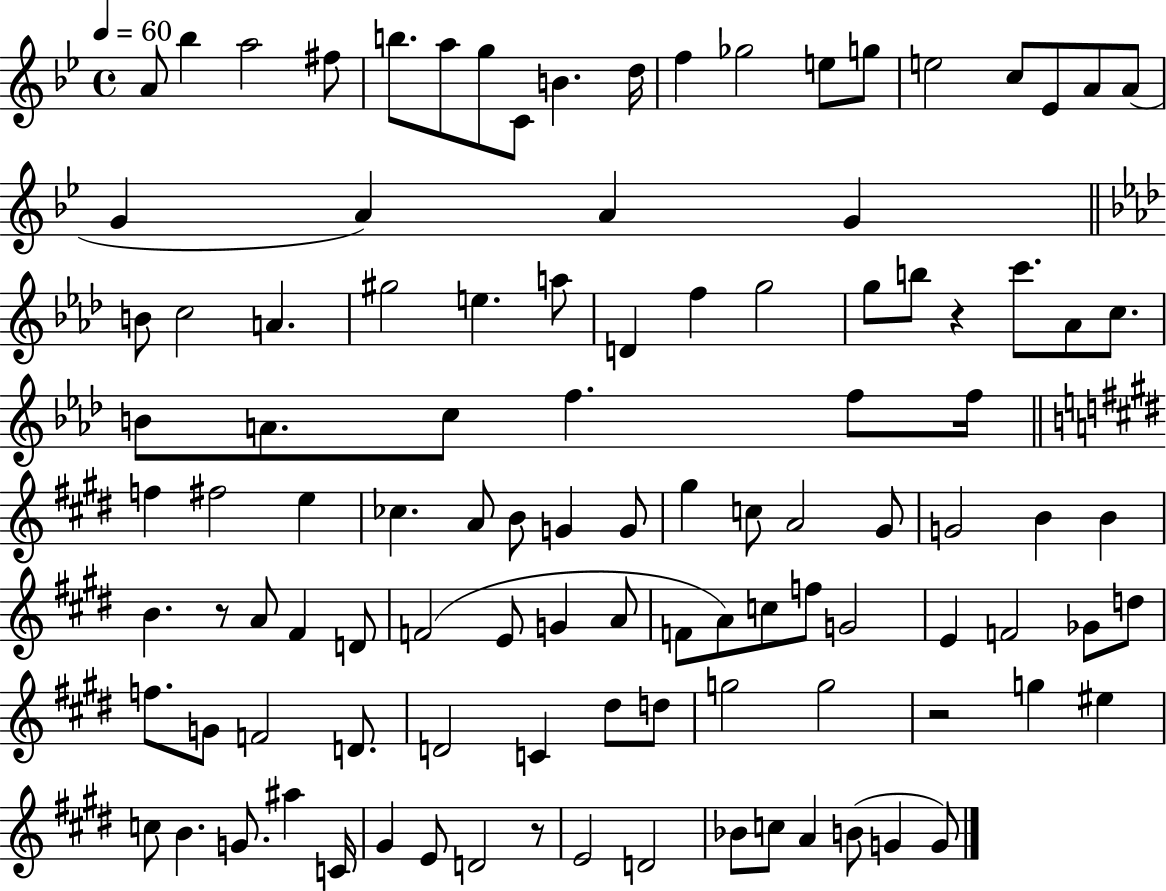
{
  \clef treble
  \time 4/4
  \defaultTimeSignature
  \key bes \major
  \tempo 4 = 60
  a'8 bes''4 a''2 fis''8 | b''8. a''8 g''8 c'8 b'4. d''16 | f''4 ges''2 e''8 g''8 | e''2 c''8 ees'8 a'8 a'8( | \break g'4 a'4) a'4 g'4 | \bar "||" \break \key aes \major b'8 c''2 a'4. | gis''2 e''4. a''8 | d'4 f''4 g''2 | g''8 b''8 r4 c'''8. aes'8 c''8. | \break b'8 a'8. c''8 f''4. f''8 f''16 | \bar "||" \break \key e \major f''4 fis''2 e''4 | ces''4. a'8 b'8 g'4 g'8 | gis''4 c''8 a'2 gis'8 | g'2 b'4 b'4 | \break b'4. r8 a'8 fis'4 d'8 | f'2( e'8 g'4 a'8 | f'8 a'8) c''8 f''8 g'2 | e'4 f'2 ges'8 d''8 | \break f''8. g'8 f'2 d'8. | d'2 c'4 dis''8 d''8 | g''2 g''2 | r2 g''4 eis''4 | \break c''8 b'4. g'8. ais''4 c'16 | gis'4 e'8 d'2 r8 | e'2 d'2 | bes'8 c''8 a'4 b'8( g'4 g'8) | \break \bar "|."
}